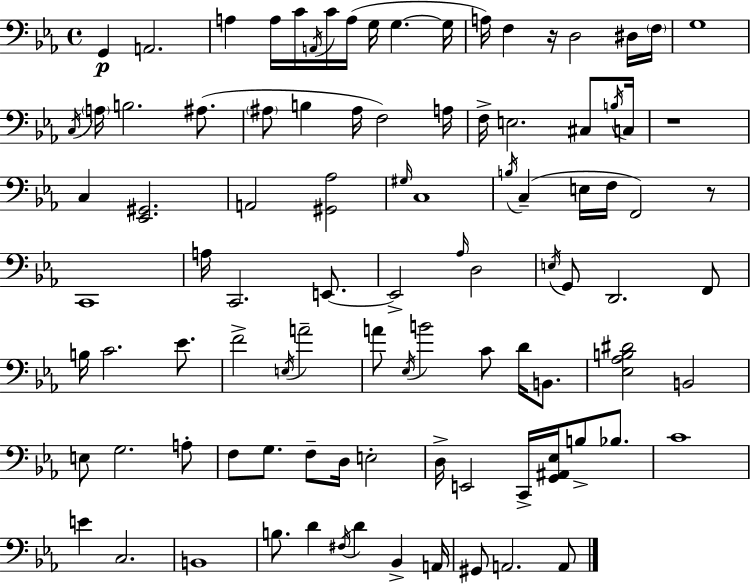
{
  \clef bass
  \time 4/4
  \defaultTimeSignature
  \key c \minor
  g,4\p a,2. | a4 a16 c'16 \acciaccatura { a,16 } c'16 a16( g16 g4.~ g16 | a16) f4 r16 d2 dis16 \parenthesize f16 | g1 | \break \acciaccatura { c16 } \parenthesize a16 b2. ais8.( | \parenthesize ais8 b4 ais16 f2) a16 | f16-> e2. cis8 \acciaccatura { b16 } c16 | r1 | \break c4 <ees, gis,>2. | a,2 <gis, aes>2 | \grace { gis16 } c1 | \acciaccatura { b16 }( c4-- e16 f16 f,2) r8 | \break c,1 | a16 c,2. e,8.~ | e,2-> \grace { aes16 } d2 | \acciaccatura { e16 } g,8 d,2. f,8 | \break b16 c'2. ees'8. | f'2-> \acciaccatura { e16 } a'2-- | a'8 \acciaccatura { ees16 } b'2 c'8 d'16 b,8. | <ees aes b dis'>2 b,2 | \break e8 g2. a8-. | f8 g8. f8-- d16 e2-. | d16-> e,2 c,16-> <g, ais, ees>16 b8-> bes8. | c'1 | \break e'4 c2. | b,1 | b8. d'4 \acciaccatura { fis16 } d'4 bes,4-> a,16 | gis,8 a,2. a,8 | \break \bar "|."
}